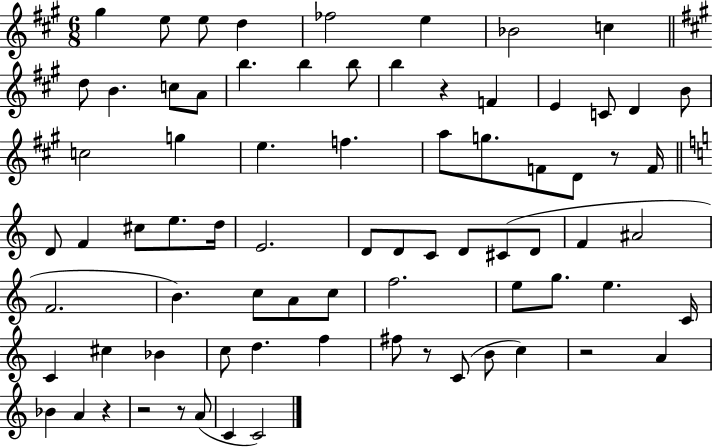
G#5/q E5/e E5/e D5/q Fb5/h E5/q Bb4/h C5/q D5/e B4/q. C5/e A4/e B5/q. B5/q B5/e B5/q R/q F4/q E4/q C4/e D4/q B4/e C5/h G5/q E5/q. F5/q. A5/e G5/e. F4/e D4/e R/e F4/s D4/e F4/q C#5/e E5/e. D5/s E4/h. D4/e D4/e C4/e D4/e C#4/e D4/e F4/q A#4/h F4/h. B4/q. C5/e A4/e C5/e F5/h. E5/e G5/e. E5/q. C4/s C4/q C#5/q Bb4/q C5/e D5/q. F5/q F#5/e R/e C4/e B4/e C5/q R/h A4/q Bb4/q A4/q R/q R/h R/e A4/e C4/q C4/h